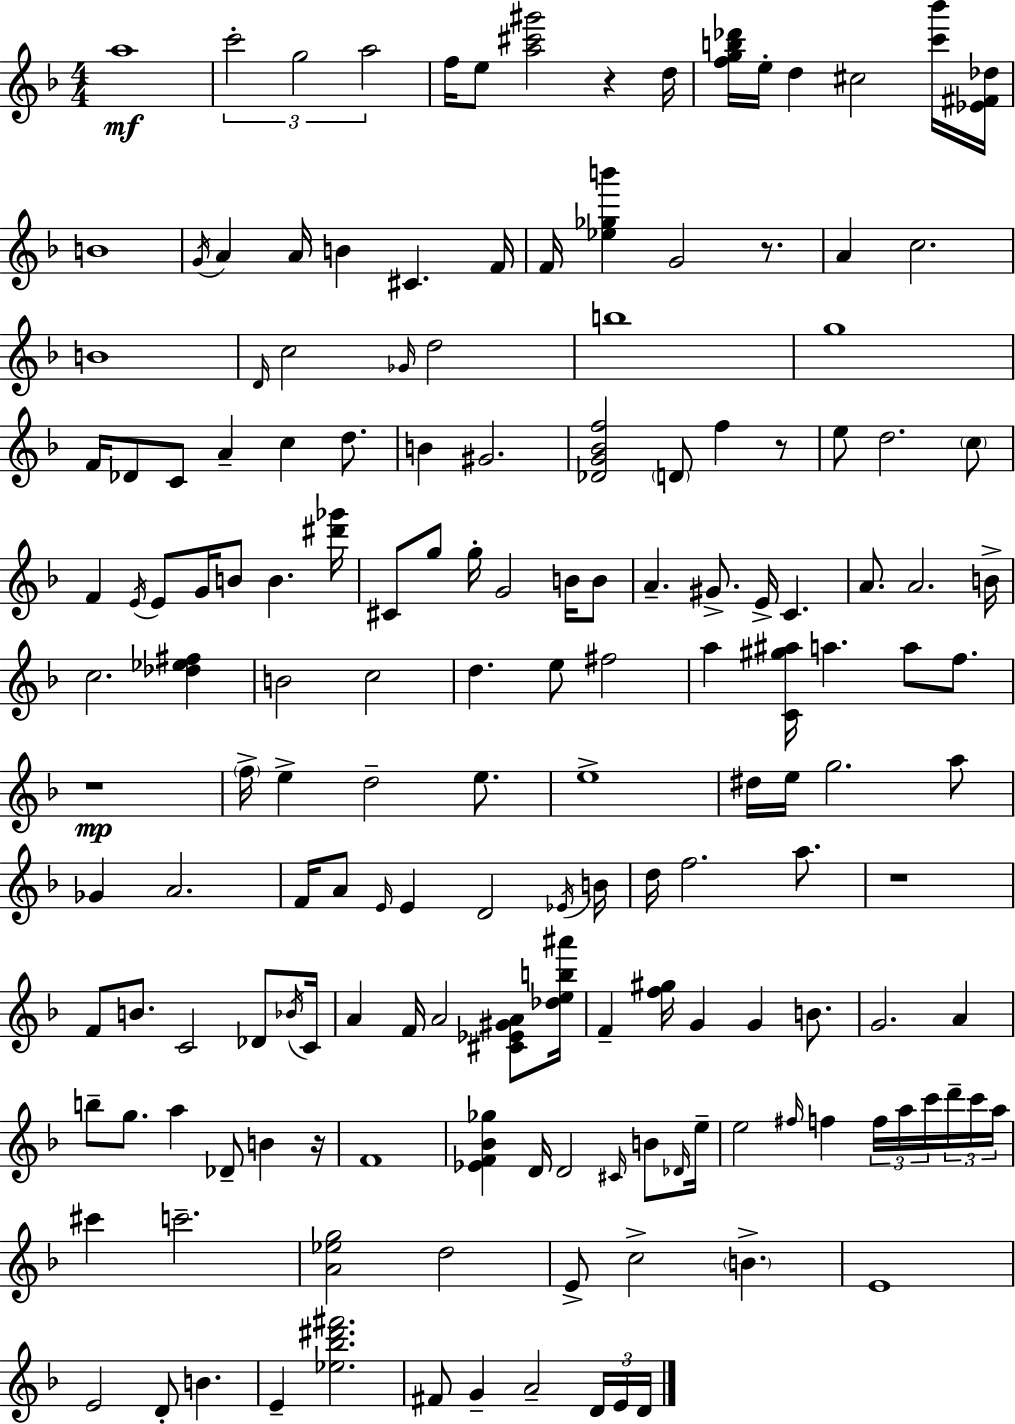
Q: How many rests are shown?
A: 6